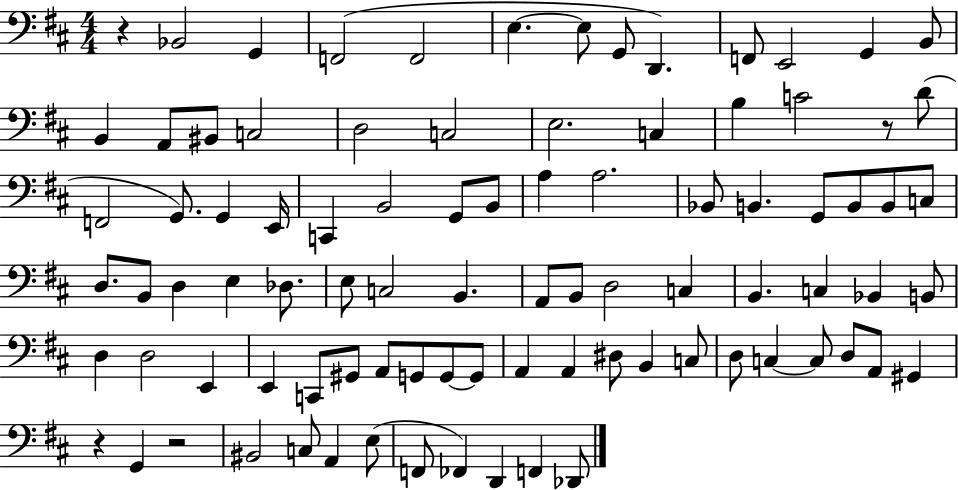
{
  \clef bass
  \numericTimeSignature
  \time 4/4
  \key d \major
  r4 bes,2 g,4 | f,2( f,2 | e4.~ e8 g,8 d,4.) | f,8 e,2 g,4 b,8 | \break b,4 a,8 bis,8 c2 | d2 c2 | e2. c4 | b4 c'2 r8 d'8( | \break f,2 g,8.) g,4 e,16 | c,4 b,2 g,8 b,8 | a4 a2. | bes,8 b,4. g,8 b,8 b,8 c8 | \break d8. b,8 d4 e4 des8. | e8 c2 b,4. | a,8 b,8 d2 c4 | b,4. c4 bes,4 b,8 | \break d4 d2 e,4 | e,4 c,8 gis,8 a,8 g,8 g,8~ g,8 | a,4 a,4 dis8 b,4 c8 | d8 c4~ c8 d8 a,8 gis,4 | \break r4 g,4 r2 | bis,2 c8 a,4 e8( | f,8 fes,4) d,4 f,4 des,8 | \bar "|."
}